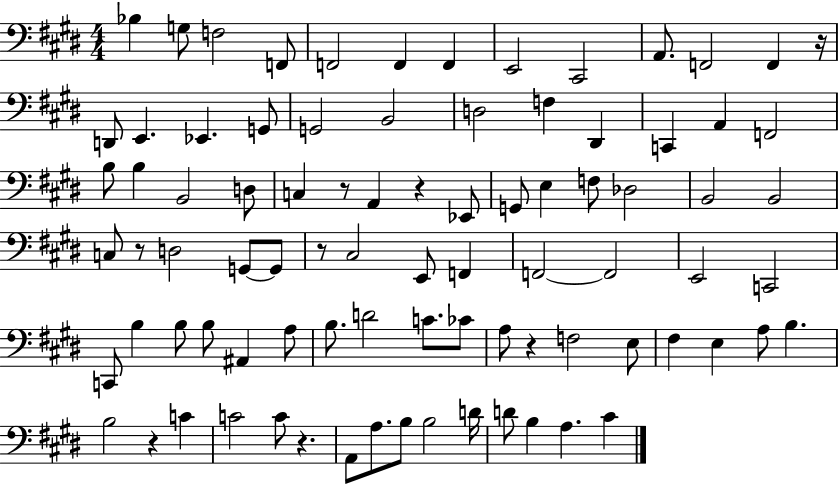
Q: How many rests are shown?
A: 8